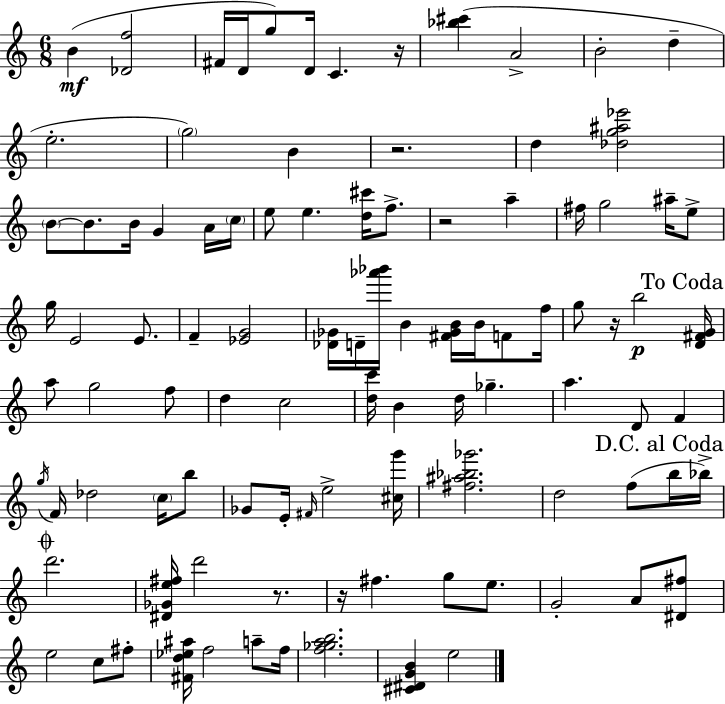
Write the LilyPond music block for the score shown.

{
  \clef treble
  \numericTimeSignature
  \time 6/8
  \key a \minor
  b'4(\mf <des' f''>2 | fis'16 d'16 g''8) d'16 c'4. r16 | <bes'' cis'''>4( a'2-> | b'2-. d''4-- | \break e''2.-. | \parenthesize g''2) b'4 | r2. | d''4 <des'' g'' ais'' ees'''>2 | \break \parenthesize b'8~ b'8. b'16 g'4 a'16 \parenthesize c''16 | e''8 e''4. <d'' cis'''>16 f''8.-> | r2 a''4-- | fis''16 g''2 ais''16-- e''8-> | \break g''16 e'2 e'8. | f'4-- <ees' g'>2 | <des' ges'>16 d'16-- <aes''' bes'''>16 b'4 <fis' ges' b'>16 b'16 f'8 f''16 | g''8 r16 b''2\p <d' fis' g'>16 | \break \once \override Score.RehearsalMark.break-visibility = #begin-of-line-invisible \once \override Score.RehearsalMark.self-alignment-X = #RIGHT \mark "To Coda" a''8 g''2 f''8 | d''4 c''2 | <d'' c'''>16 b'4 d''16 ges''4.-- | a''4. d'8 f'4 | \break \acciaccatura { g''16 } f'16 des''2 \parenthesize c''16 b''8 | ges'8 e'16-. \grace { fis'16 } e''2-> <cis'' g'''>16 | <fis'' ais'' bes'' ges'''>2. | d''2 f''8( b''16 bes''16->) | \break \once \override Score.RehearsalMark.break-visibility = #begin-of-line-invisible \once \override Score.RehearsalMark.self-alignment-X = #RIGHT \mark "D.C. al Coda" <>^\markup { \musicglyph "scripts.coda" } d'''2. | <dis' ges' e'' fis''>16 d'''2 r8. | r16 fis''4. g''8 e''8. | g'2-. a'8 <dis' fis''>8 | \break e''2 c''8 fis''8-. | <fis' d'' ees'' ais''>16 f''2 a''8-- f''16 | <f'' ges'' a'' b''>2. | <cis' dis' g' b'>4 e''2 | \break \bar "|."
}